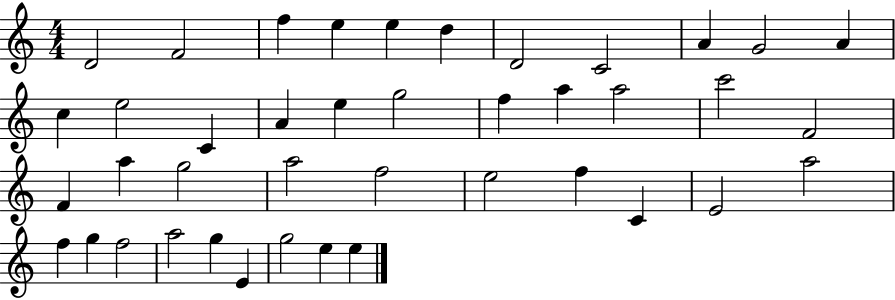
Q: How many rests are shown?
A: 0